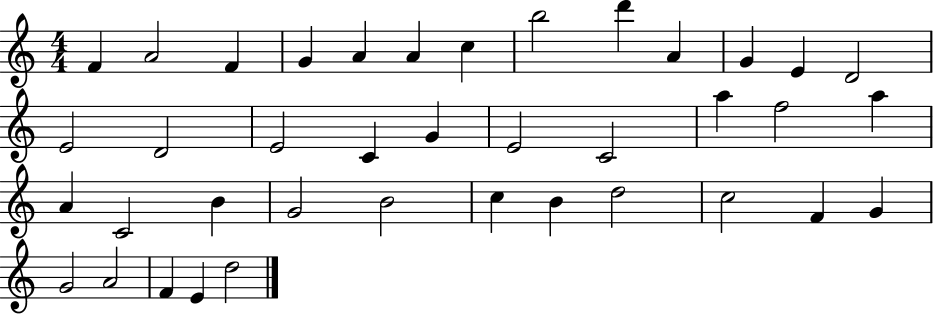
F4/q A4/h F4/q G4/q A4/q A4/q C5/q B5/h D6/q A4/q G4/q E4/q D4/h E4/h D4/h E4/h C4/q G4/q E4/h C4/h A5/q F5/h A5/q A4/q C4/h B4/q G4/h B4/h C5/q B4/q D5/h C5/h F4/q G4/q G4/h A4/h F4/q E4/q D5/h